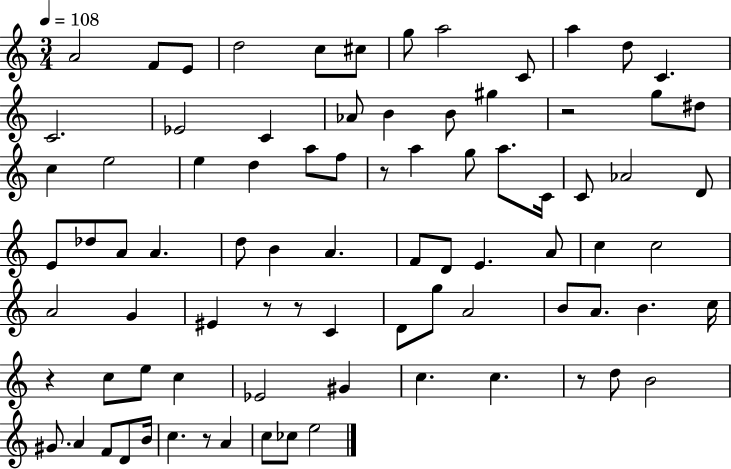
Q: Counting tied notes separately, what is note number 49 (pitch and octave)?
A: G4